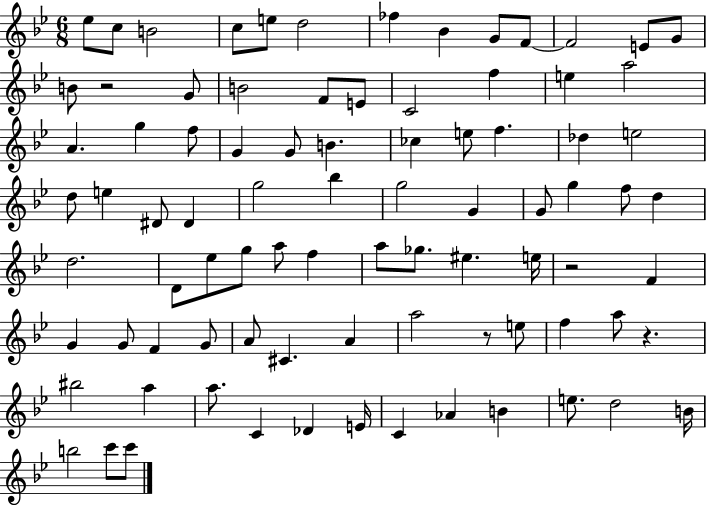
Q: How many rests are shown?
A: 4